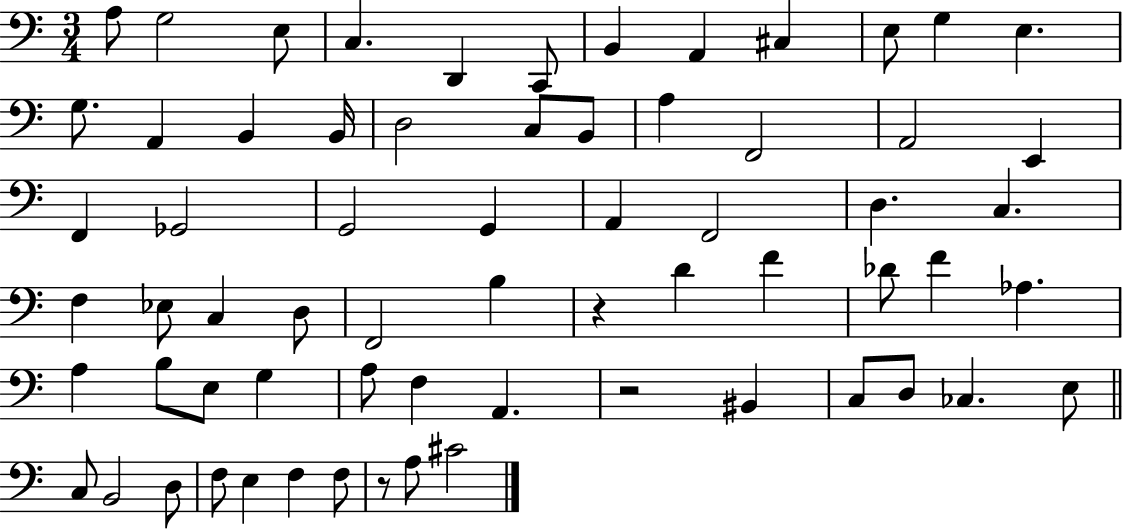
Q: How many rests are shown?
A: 3